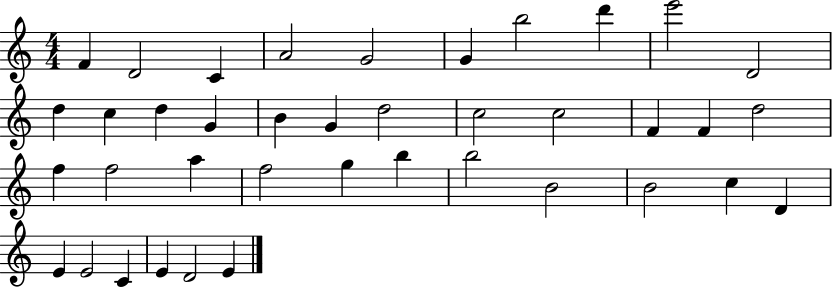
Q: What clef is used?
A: treble